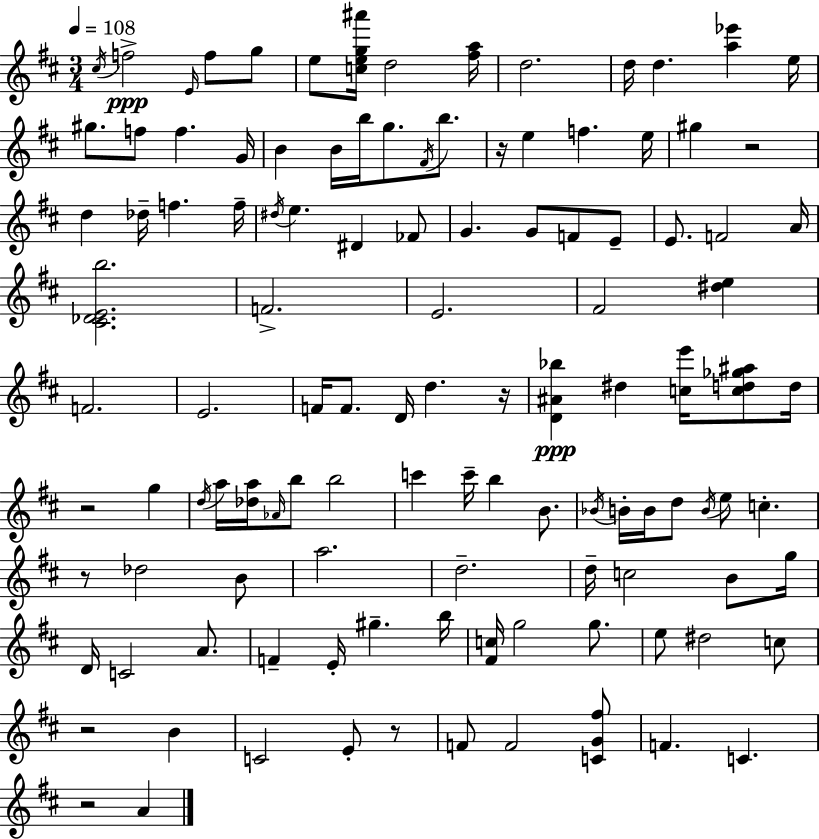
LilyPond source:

{
  \clef treble
  \numericTimeSignature
  \time 3/4
  \key d \major
  \tempo 4 = 108
  \acciaccatura { cis''16 }\ppp f''2-> \grace { e'16 } f''8 g''8 | e''8 <c'' e'' g'' ais'''>16 d''2 <fis'' a''>16 | d''2. | d''16 d''4. <a'' ees'''>4 e''16 | \break gis''8. f''8 f''4. g'16 | b'4 b'16 b''16 g''8. \acciaccatura { fis'16 } b''8. | r16 e''4 f''4. e''16 | gis''4 r2 | \break d''4 des''16-- f''4. f''16-- | \acciaccatura { dis''16 } e''4. dis'4 fes'8 | g'4. g'8 f'8 e'8-- | e'8. f'2 a'16 | \break <cis' des' e' b''>2. | f'2.-> | e'2. | fis'2 <dis'' e''>4 | \break f'2. | e'2. | f'16 f'8. d'16 d''4. r16 | <d' ais' bes''>4\ppp dis''4 <c'' e'''>16 <c'' d'' ges'' ais''>8 d''16 | \break r2 g''4 | \acciaccatura { d''16 } a''16 <des'' a''>16 \grace { aes'16 } b''8 b''2 | c'''4 c'''16-- b''4 b'8. | \acciaccatura { bes'16 } b'16-. b'16 d''8 \acciaccatura { b'16 } e''8 c''4.-. | \break r8 des''2 b'8 | a''2. | d''2.-- | d''16-- c''2 b'8 g''16 | \break d'16 c'2 a'8. | f'4-- e'16-. gis''4.-- b''16 | <fis' c''>16 g''2 g''8. | e''8 dis''2 c''8 | \break r2 b'4 | c'2 e'8-. r8 | f'8 f'2 <c' g' fis''>8 | f'4. c'4. | \break r2 a'4 | \bar "|."
}